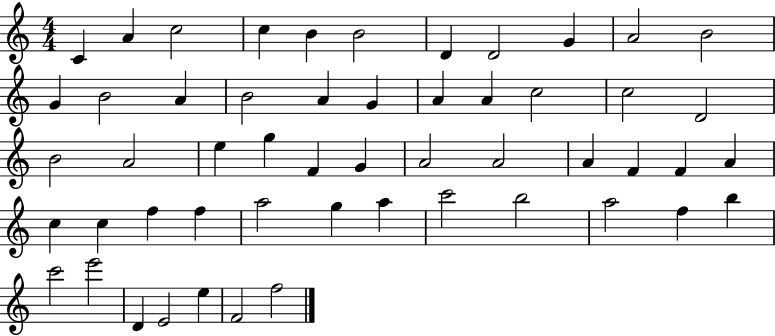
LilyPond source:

{
  \clef treble
  \numericTimeSignature
  \time 4/4
  \key c \major
  c'4 a'4 c''2 | c''4 b'4 b'2 | d'4 d'2 g'4 | a'2 b'2 | \break g'4 b'2 a'4 | b'2 a'4 g'4 | a'4 a'4 c''2 | c''2 d'2 | \break b'2 a'2 | e''4 g''4 f'4 g'4 | a'2 a'2 | a'4 f'4 f'4 a'4 | \break c''4 c''4 f''4 f''4 | a''2 g''4 a''4 | c'''2 b''2 | a''2 f''4 b''4 | \break c'''2 e'''2 | d'4 e'2 e''4 | f'2 f''2 | \bar "|."
}